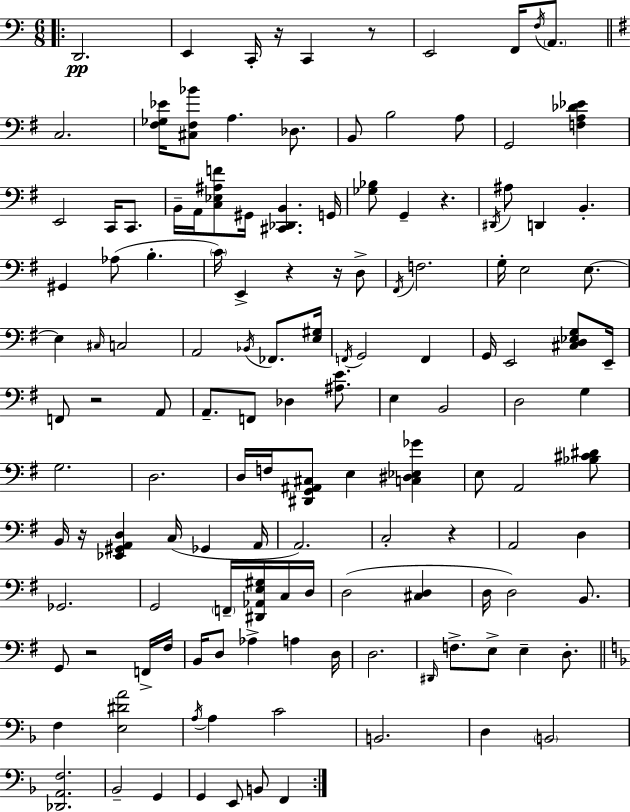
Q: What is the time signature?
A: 6/8